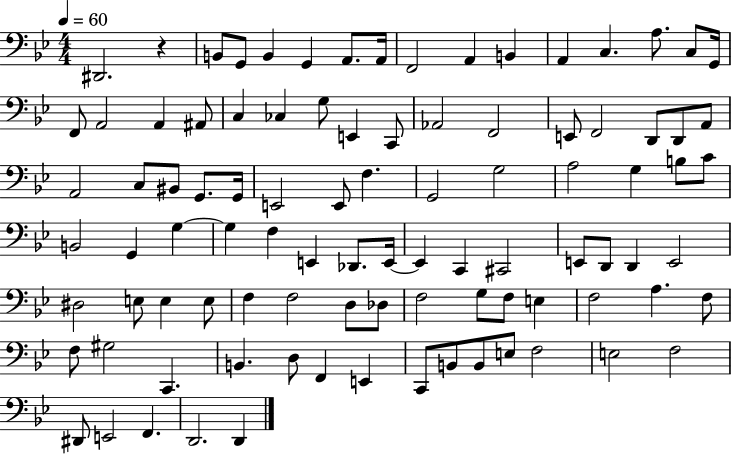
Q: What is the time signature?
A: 4/4